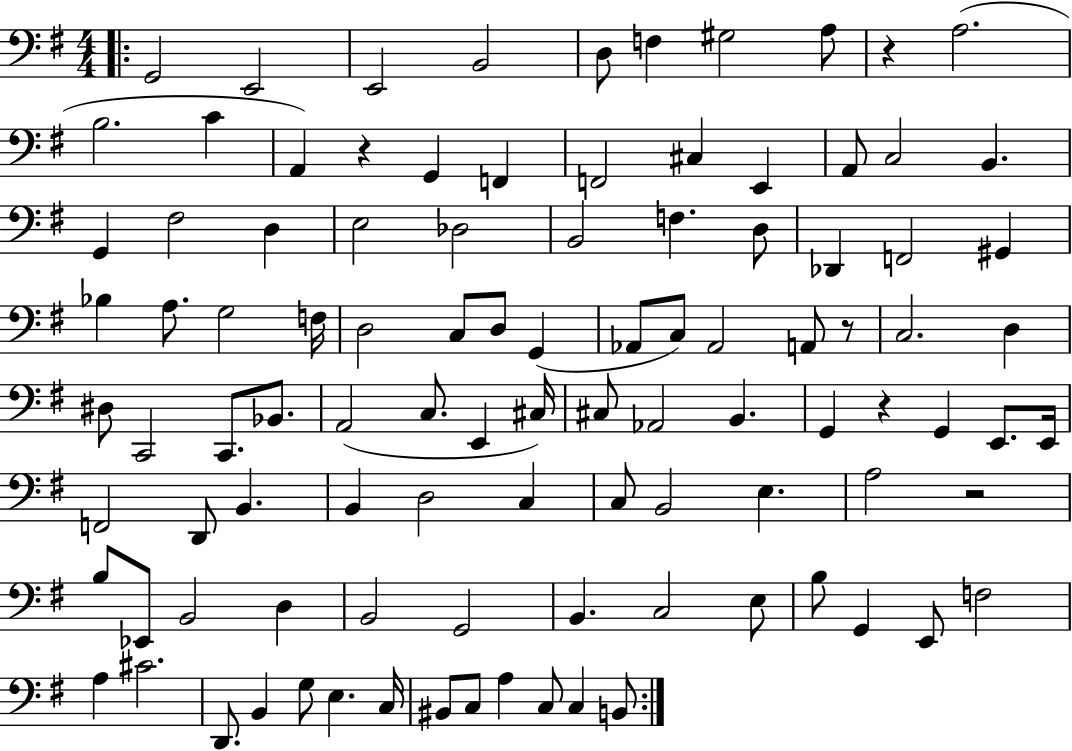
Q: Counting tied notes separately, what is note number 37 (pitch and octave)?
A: C3